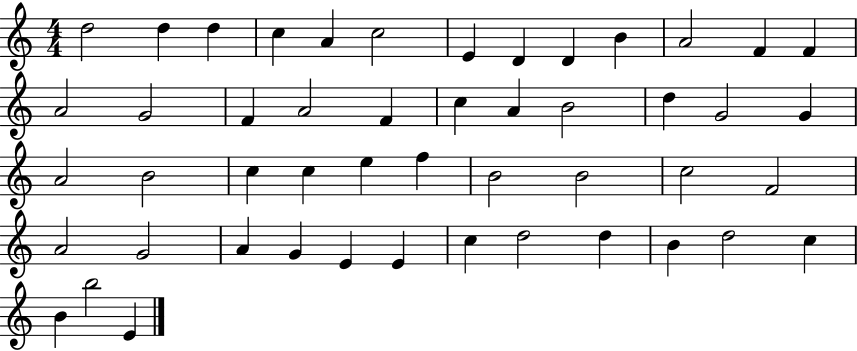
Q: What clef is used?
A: treble